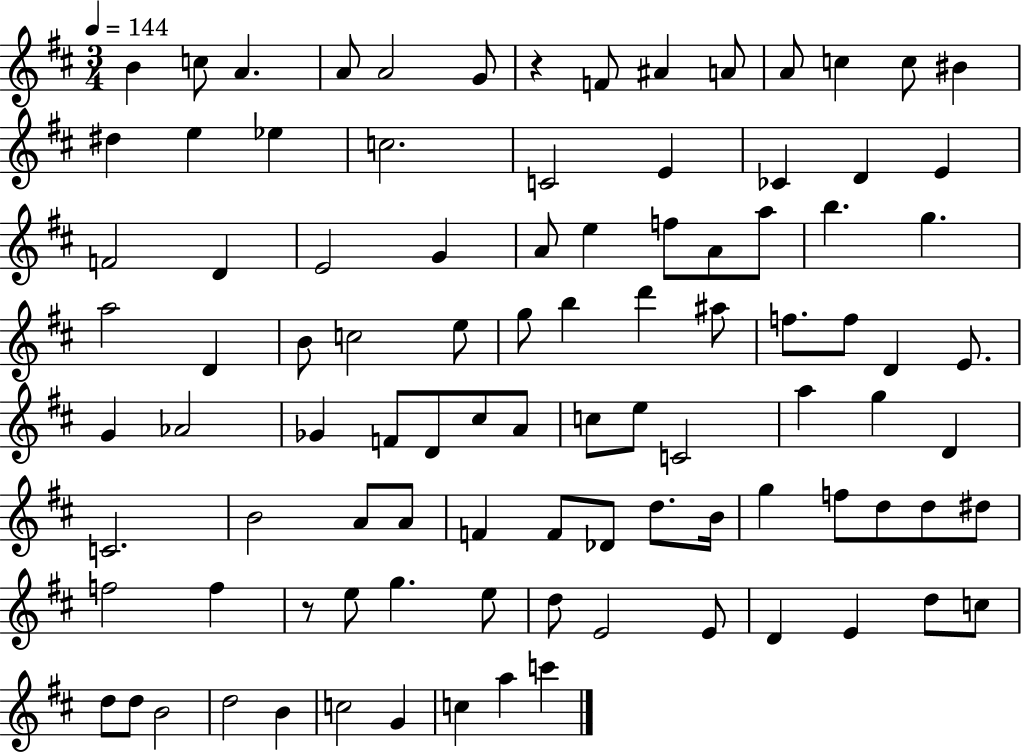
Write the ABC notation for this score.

X:1
T:
M:3/4
L:1/8
Q:1/4=144
K:D
B2 =c A3 | A A4 G | z2 =F ^A2 =A | A =c2 =c ^B2 |
^d2 e2 _e2 | =c6 | =C4 E2 | _C2 D2 E2 |
=F4 D2 | E4 G2 | A e2 =f A a | b3 g3 |
a4 D2 | B =c4 e | g b2 d'2 ^a | =f3/2 =f D2 E3/2 |
G2 _A4 | _G2 =F D c A | =c e =C4 | a2 g2 D2 |
=C6 | B4 A A | =F2 =F _D =d3/2 B/2 | g2 =f d d ^d |
=f4 =f2 | z e g3 e | d E4 E | D2 E2 d =c |
d d B4 | d4 B2 | =c4 G2 | =c2 a2 =c'2 |]